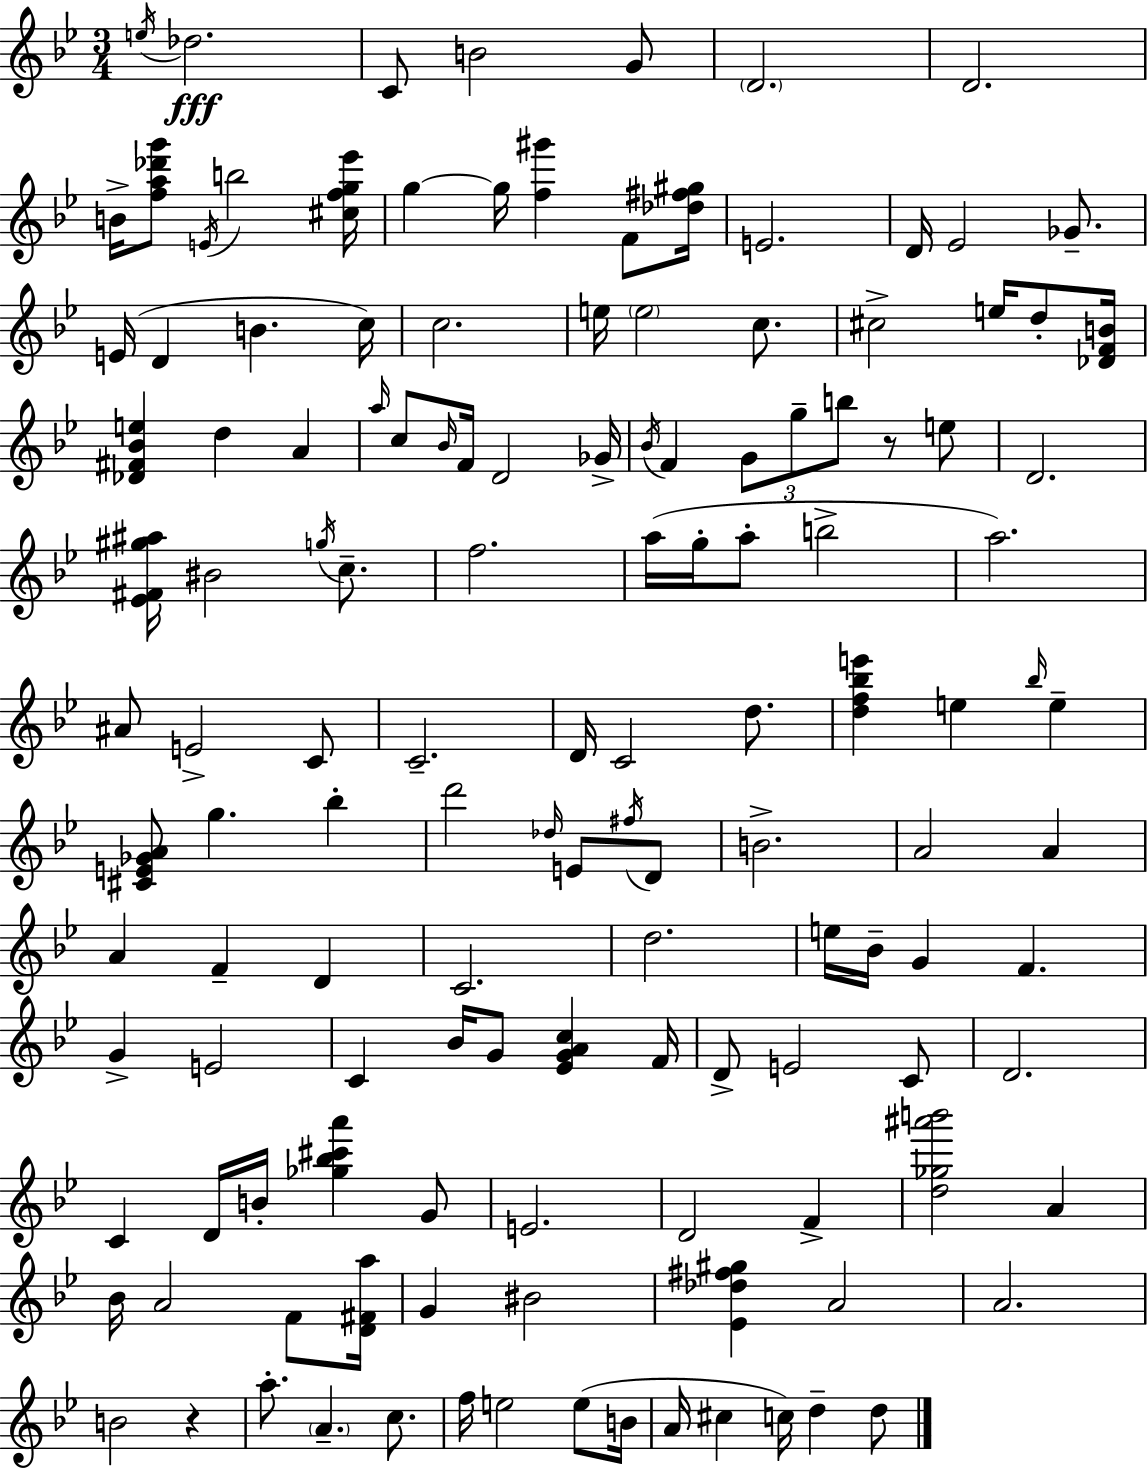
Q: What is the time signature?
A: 3/4